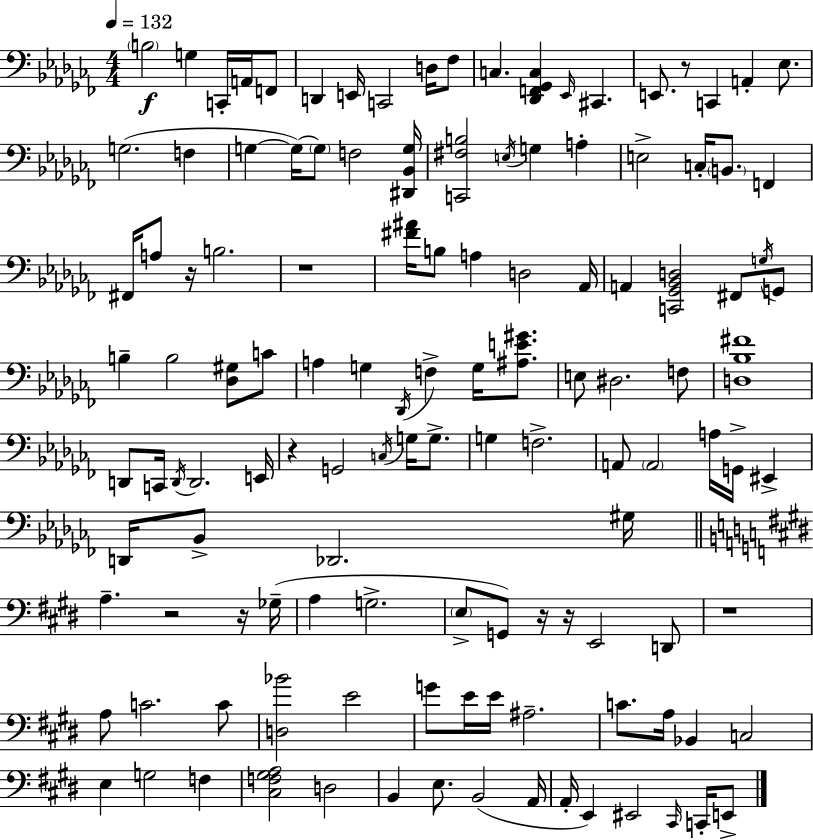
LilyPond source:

{
  \clef bass
  \numericTimeSignature
  \time 4/4
  \key aes \minor
  \tempo 4 = 132
  \parenthesize b2\f g4 c,16-. a,16 f,8 | d,4 e,16 c,2 d16 fes8 | c4. <des, f, ges, c>4 \grace { ees,16 } cis,4. | e,8. r8 c,4 a,4-. ees8. | \break g2.( f4 | g4~ g16~) \parenthesize g8 f2 <dis, bes, g>16 | <c, fis b>2 \acciaccatura { e16 } g4 a4-. | e2-> c16-. \parenthesize b,8. f,4 | \break fis,16 a8 r16 b2. | r1 | <fis' ais'>16 b8 a4 d2 aes,16 | a,4 <c, ges, bes, d>2 fis,8 \acciaccatura { g16 } g,8 | \break b4-- b2 <des gis>8 c'8 | a4 g4 \acciaccatura { des,16 } f4-> g16 <ais e' gis'>8. | e8 dis2. f8 | <d bes fis'>1 | \break d,8 c,16 \acciaccatura { d,16 } d,2. e,16 | r4 g,2 \acciaccatura { c16 } g16 g8.-> | g4 f2.-> | a,8 \parenthesize a,2 a16 g,16-> eis,4-> | \break d,16 bes,8-> des,2. gis16 | \bar "||" \break \key e \major a4.-- r2 r16 ges16--( | a4 g2.-> | \parenthesize e8-> g,8) r16 r16 e,2 d,8 | r1 | \break a8 c'2. c'8 | <d bes'>2 e'2 | g'8 e'16 e'16 ais2.-- | c'8. a16 bes,4 c2 | \break e4 g2 f4 | <cis f gis a>2 d2 | b,4 e8. b,2( a,16 | a,16-. e,4) eis,2 \grace { cis,16 } c,16-. e,8-> | \break \bar "|."
}